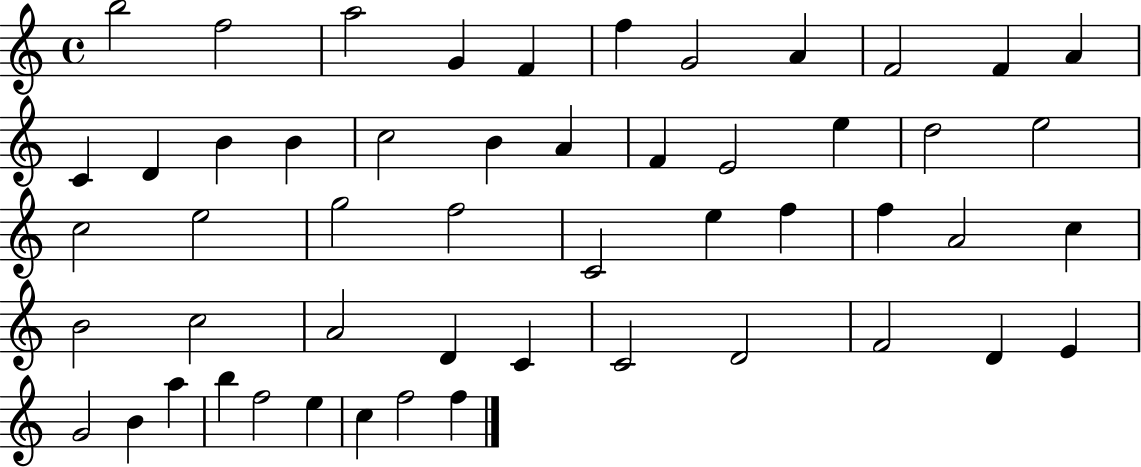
X:1
T:
M:C
L:1/8
K:C
b4 f4 | a4 G2 F2 | f2 G4 A2 | F4 F2 A2 |
C2 D2 B2 B2 | c4 B2 A2 | F2 E4 e2 | d4 e4 |
c4 e4 | g4 f4 | C4 e2 f2 | f2 A4 c2 |
B4 c4 | A4 D2 C2 | C4 D4 | F4 D2 E2 |
G4 B2 a2 | b2 f4 e2 | c2 f4 f2 |]